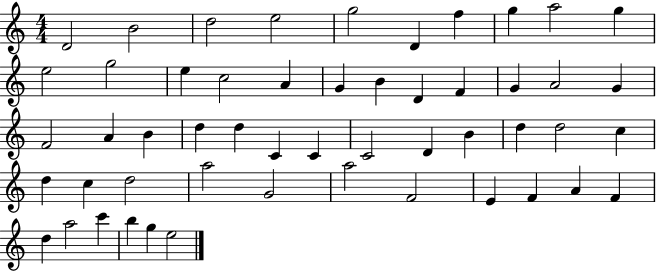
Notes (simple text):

D4/h B4/h D5/h E5/h G5/h D4/q F5/q G5/q A5/h G5/q E5/h G5/h E5/q C5/h A4/q G4/q B4/q D4/q F4/q G4/q A4/h G4/q F4/h A4/q B4/q D5/q D5/q C4/q C4/q C4/h D4/q B4/q D5/q D5/h C5/q D5/q C5/q D5/h A5/h G4/h A5/h F4/h E4/q F4/q A4/q F4/q D5/q A5/h C6/q B5/q G5/q E5/h